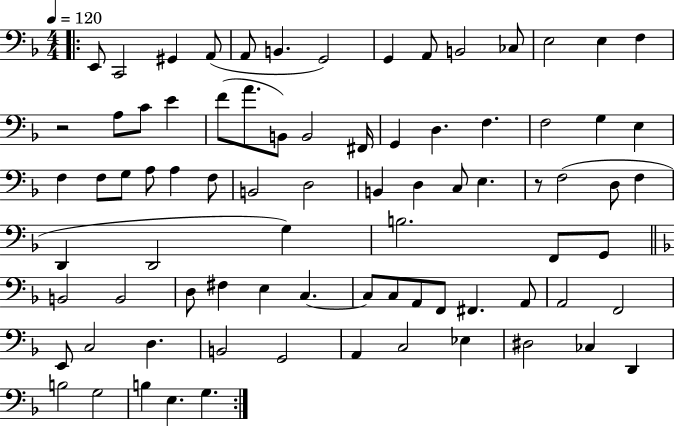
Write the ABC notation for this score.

X:1
T:
M:4/4
L:1/8
Q:1/4=120
K:F clef=bass
|: E,, C,,4 ^G,,2 (A,, | A,, =B,,3 G,,4) | G,,2 A,, =B,,4 _C, | E,4 E,2 F,2 |
z4 A, C E2 | (F A3/2 =B,,) =B,,4 ^F,,/2 | G,,2 D,3 F,3 | F,4 G,2 E,2 |
F,2 F, G, A, A,2 F, | =B,,4 D,4 | =B,,2 D,2 C, E,3 | z (F,4 D, F,2 |
D,,2 D,,4 G,2) | =B,6 F,, G,, ||
K:F clef=bass
=B,,4 =B,,4 | D, ^F,2 E,2 C,3- | C, C, A,, F,, ^F,,3 A,, | A,,4 F,,4 |
E,, C,4 D,3 | =B,,4 G,,4 | A,,2 C,4 _E,2 | ^D,4 _C,2 =D,,2 |
=B,4 G,4 | =B,2 E,3 G,3 :|